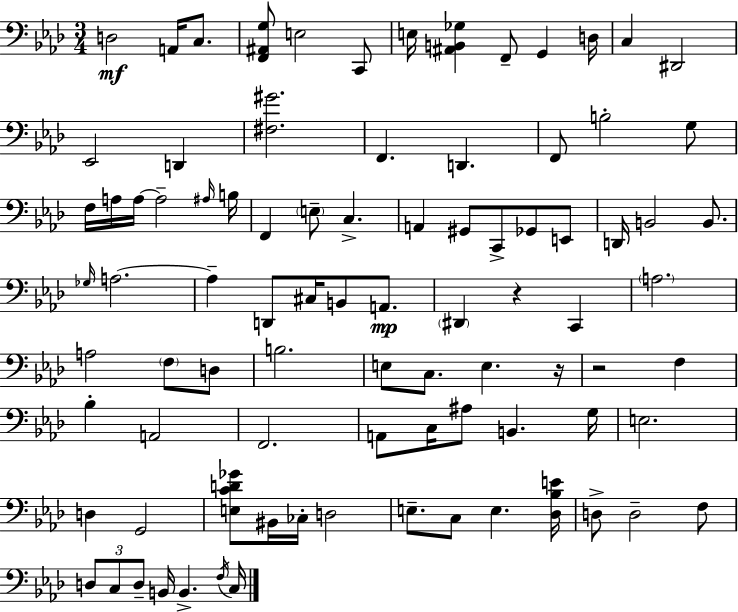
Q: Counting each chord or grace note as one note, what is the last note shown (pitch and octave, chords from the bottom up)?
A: C3